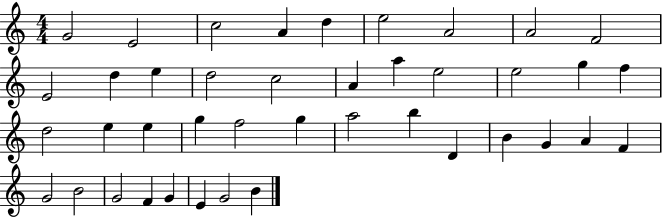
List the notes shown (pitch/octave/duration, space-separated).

G4/h E4/h C5/h A4/q D5/q E5/h A4/h A4/h F4/h E4/h D5/q E5/q D5/h C5/h A4/q A5/q E5/h E5/h G5/q F5/q D5/h E5/q E5/q G5/q F5/h G5/q A5/h B5/q D4/q B4/q G4/q A4/q F4/q G4/h B4/h G4/h F4/q G4/q E4/q G4/h B4/q